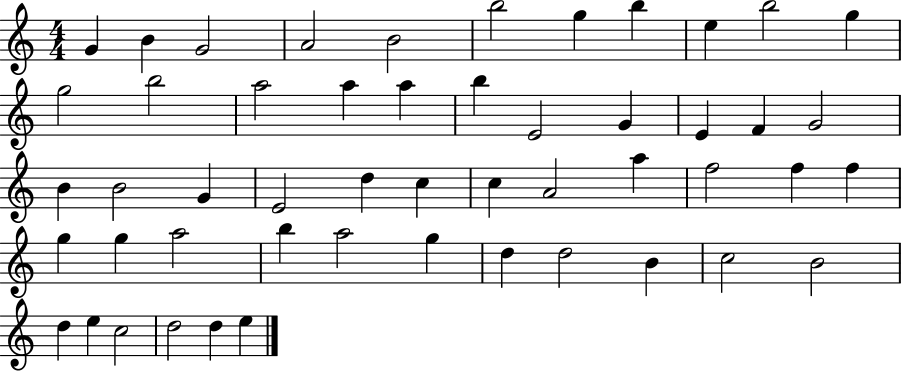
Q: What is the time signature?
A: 4/4